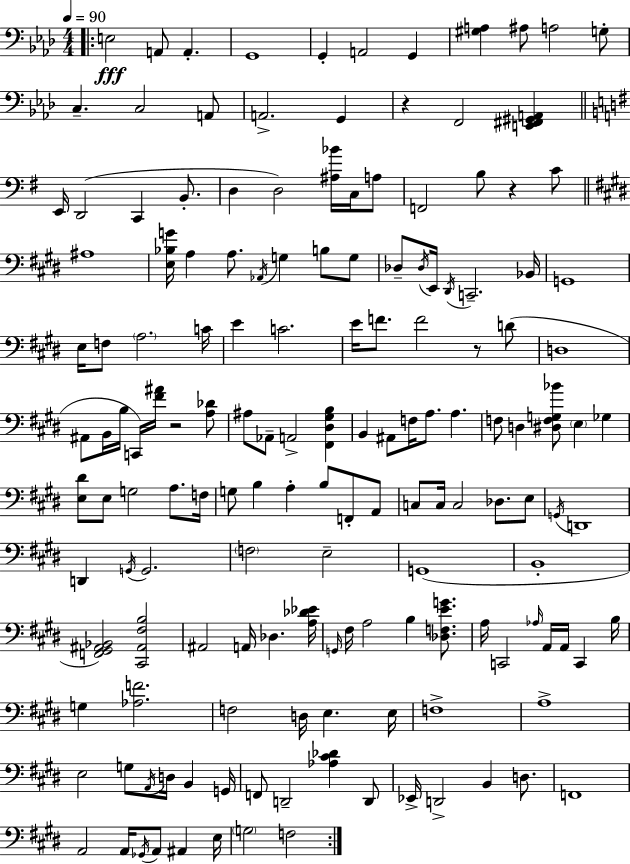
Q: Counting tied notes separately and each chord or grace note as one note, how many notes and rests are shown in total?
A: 154